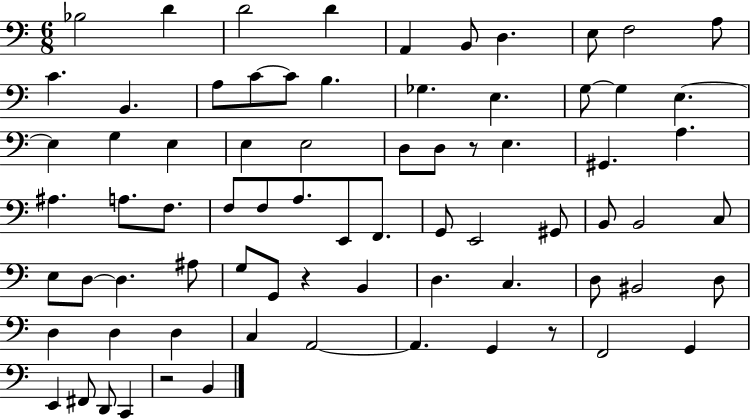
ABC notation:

X:1
T:
M:6/8
L:1/8
K:C clef=bass
_B,4 D2 | D4 D2 | A,,2 B,, D,3 | E, F,4 A, |
C3 B,,3 | A, C- C B,3 | _G,3 E,3 | G,- G,2 E,3- |
E,2 G,2 E,2 | E,2 E,4 | D, D, z E,3 | ^G,,3 A,3 |
^A,3 =A,3/2 F,3/2 | F, F, A,3/2 E,, F,,3/2 | G,, E,,4 ^G,, | B,, B,,4 C, |
E, D,- D,3 ^A, | G, G,, z2 B,,2 | D,3 C,3 | D, ^B,,4 D, |
D,2 D,2 D,2 | C,2 A,,4- | A,,3 G,,2 z | F,,4 G,,2 |
E,,2 ^F,, D,, C,,2 | z4 B,,2 |]